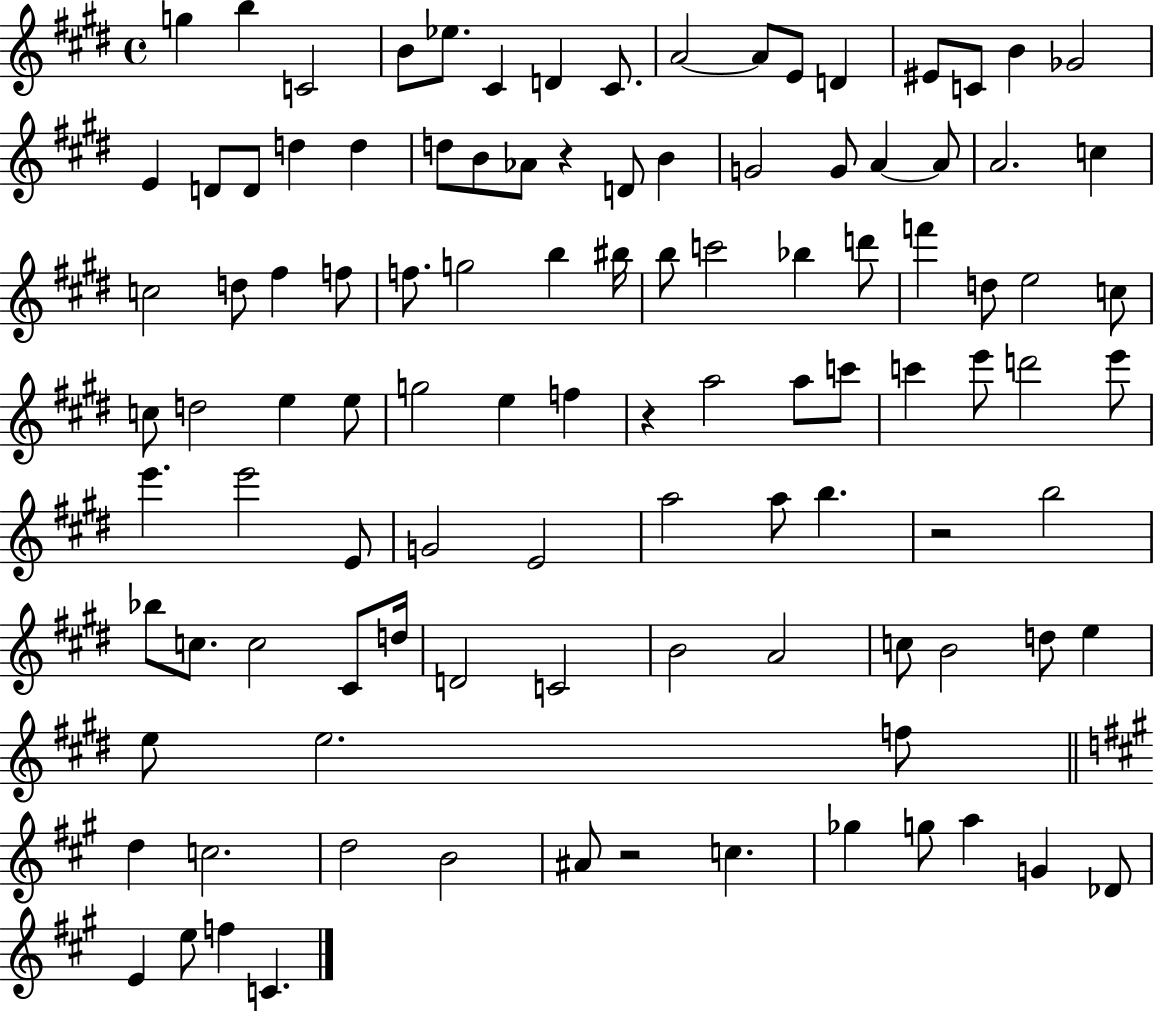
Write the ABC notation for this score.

X:1
T:
M:C
L:1/8
K:E
=g2 b2 =C4 | B _e3/2 C2 =D2 C3/2 | A4- A E =D2 | ^E =C B2 _G4 |
E2 =D =D =d2 =d2 | =d B _A z2 =D B2 | =G4 =G A2- A | A6 =c2 |
=c4 =d f2 =f | =f3/2 =g4 b2 ^b/2 | b =c'4 _b2 =d' | =f'2 =d e4 =c |
=c =d4 e2 e | =g4 e2 =f2 | z2 a4 a =c' | =c'2 e' =d'4 e' |
e'3 e'4 E | =G4 E4 | a4 a b3 | z4 b4 |
_b =c3/2 =c4 ^C =d/2 | =D4 =C4 | B4 A4 | =c B4 =d e2 |
e e6 =f ||
K:A
d2 =c6 | d4 B4 | ^A z4 =c3 | _g2 =g a2 =G2 _D |
E2 e =f2 =C3 |]